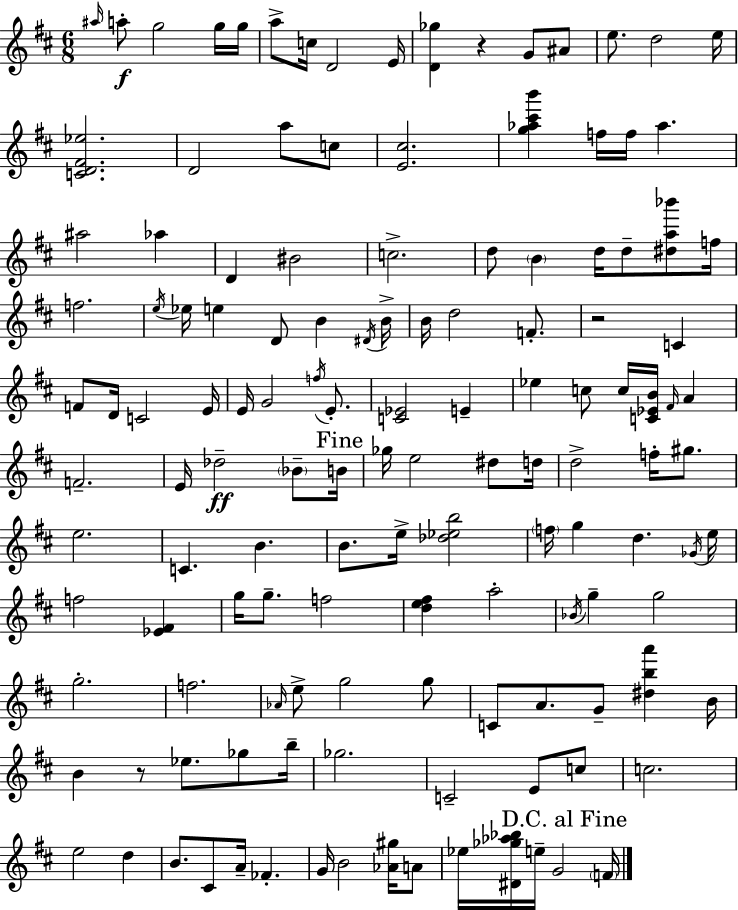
{A#5/s} A5/e G5/h G5/s G5/s A5/e C5/s D4/h E4/s [D4,Gb5]/q R/q G4/e A#4/e E5/e. D5/h E5/s [C4,D4,F#4,Eb5]/h. D4/h A5/e C5/e [E4,C#5]/h. [G5,Ab5,C#6,B6]/q F5/s F5/s Ab5/q. A#5/h Ab5/q D4/q B#4/h C5/h. D5/e B4/q D5/s D5/e [D#5,A5,Bb6]/e F5/s F5/h. {E5/s} Eb5/s E5/q D4/e B4/q {D#4/s} B4/s B4/s D5/h F4/e. R/h C4/q F4/e D4/s C4/h E4/s E4/s G4/h {F5/s} E4/e. [C4,Eb4]/h E4/q Eb5/q C5/e C5/s [C4,Eb4,B4]/s {F#4/s} A4/q F4/h. E4/s Db5/h Bb4/e B4/s Gb5/s E5/h D#5/e D5/s D5/h F5/s G#5/e. E5/h. C4/q. B4/q. B4/e. E5/s [Db5,Eb5,B5]/h F5/s G5/q D5/q. {Gb4/s} E5/s F5/h [Eb4,F#4]/q G5/s G5/e. F5/h [D5,E5,F#5]/q A5/h {Bb4/s} G5/q G5/h G5/h. F5/h. {Ab4/s} E5/e G5/h G5/e C4/e A4/e. G4/e [D#5,B5,A6]/q B4/s B4/q R/e Eb5/e. Gb5/e B5/s Gb5/h. C4/h E4/e C5/e C5/h. E5/h D5/q B4/e. C#4/e A4/s Fb4/q. G4/s B4/h [Ab4,G#5]/s A4/e Eb5/s [D#4,Gb5,Ab5,Bb5]/s E5/s G4/h F4/s